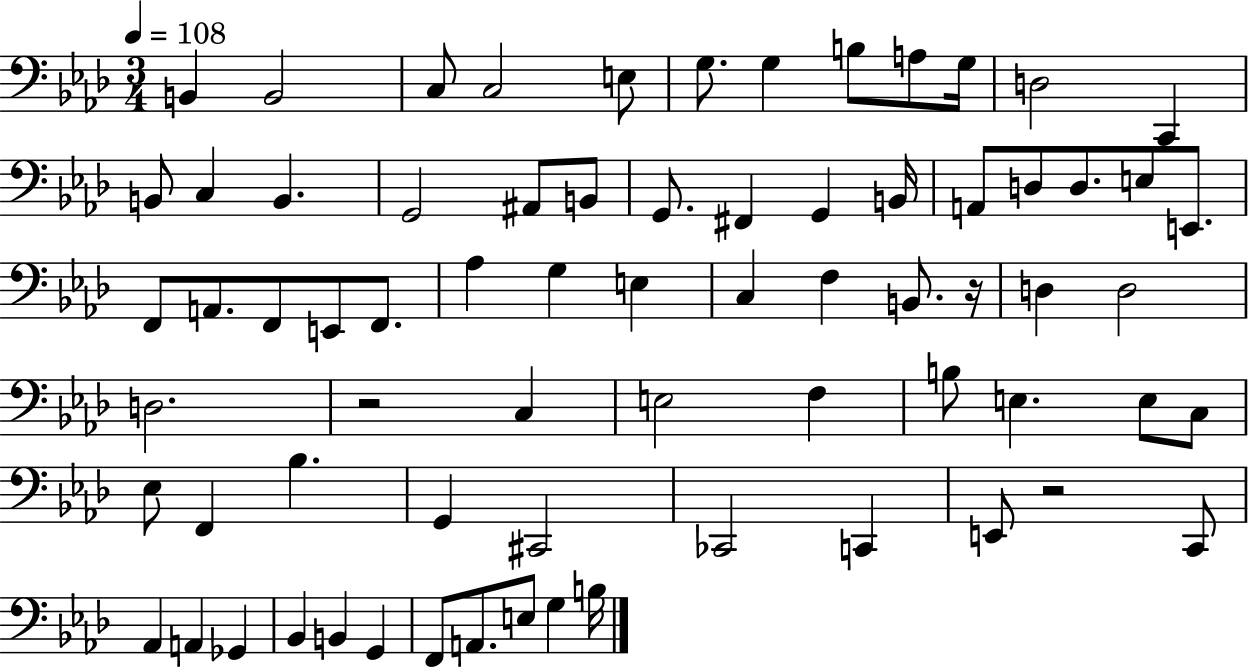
B2/q B2/h C3/e C3/h E3/e G3/e. G3/q B3/e A3/e G3/s D3/h C2/q B2/e C3/q B2/q. G2/h A#2/e B2/e G2/e. F#2/q G2/q B2/s A2/e D3/e D3/e. E3/e E2/e. F2/e A2/e. F2/e E2/e F2/e. Ab3/q G3/q E3/q C3/q F3/q B2/e. R/s D3/q D3/h D3/h. R/h C3/q E3/h F3/q B3/e E3/q. E3/e C3/e Eb3/e F2/q Bb3/q. G2/q C#2/h Cb2/h C2/q E2/e R/h C2/e Ab2/q A2/q Gb2/q Bb2/q B2/q G2/q F2/e A2/e. E3/e G3/q B3/s